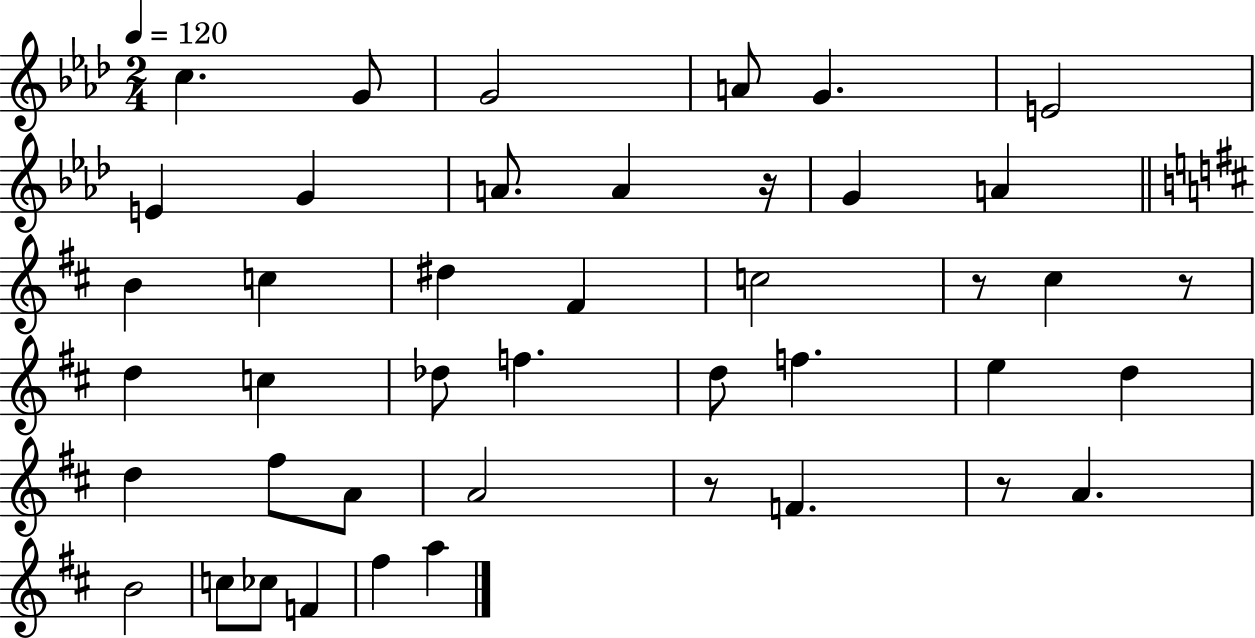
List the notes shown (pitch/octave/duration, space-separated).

C5/q. G4/e G4/h A4/e G4/q. E4/h E4/q G4/q A4/e. A4/q R/s G4/q A4/q B4/q C5/q D#5/q F#4/q C5/h R/e C#5/q R/e D5/q C5/q Db5/e F5/q. D5/e F5/q. E5/q D5/q D5/q F#5/e A4/e A4/h R/e F4/q. R/e A4/q. B4/h C5/e Cb5/e F4/q F#5/q A5/q